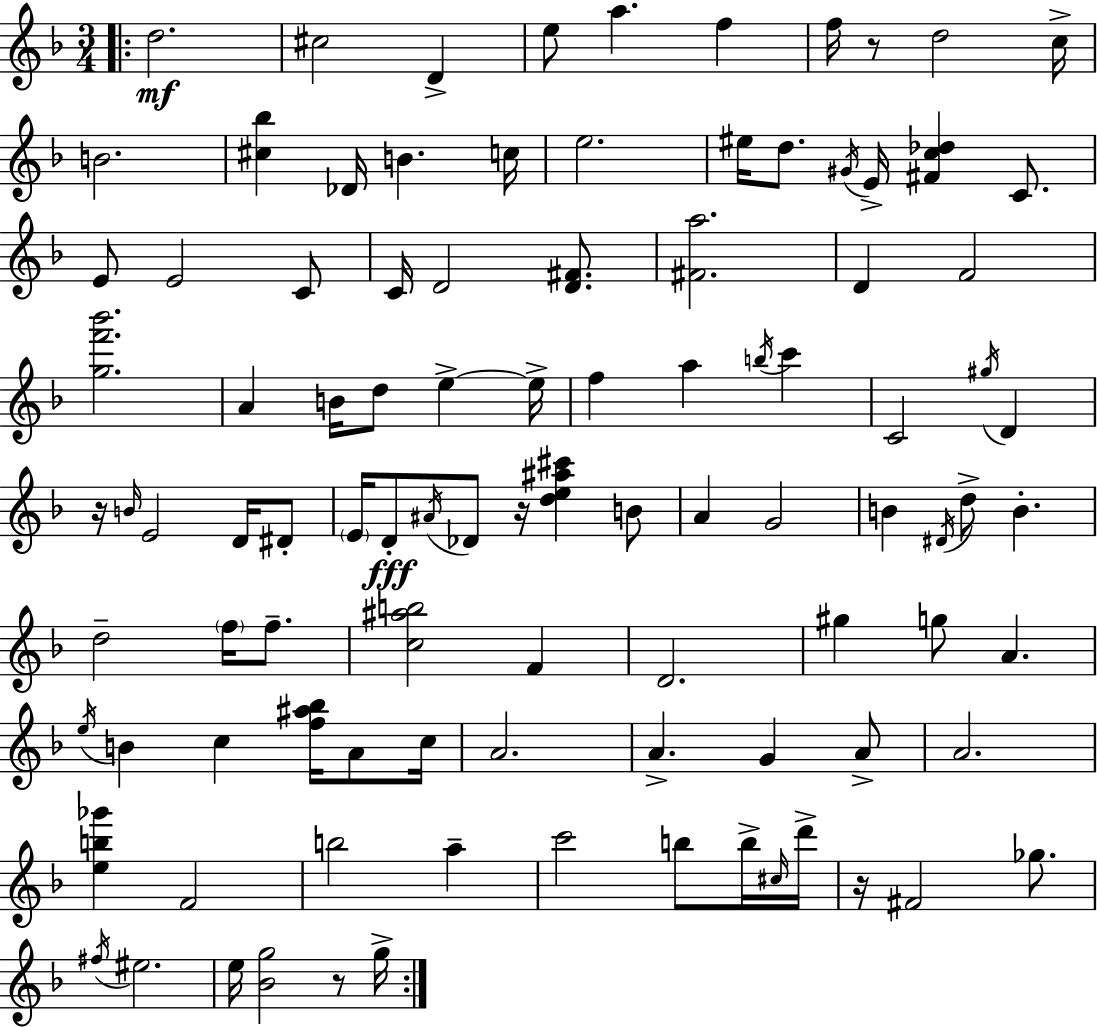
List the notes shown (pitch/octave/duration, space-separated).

D5/h. C#5/h D4/q E5/e A5/q. F5/q F5/s R/e D5/h C5/s B4/h. [C#5,Bb5]/q Db4/s B4/q. C5/s E5/h. E#5/s D5/e. {G#4/s} E4/s [F#4,C5,Db5]/q C4/e. E4/e E4/h C4/e C4/s D4/h [D4,F#4]/e. [F#4,A5]/h. D4/q F4/h [G5,F6,Bb6]/h. A4/q B4/s D5/e E5/q E5/s F5/q A5/q {B5/s} C6/q C4/h {G#5/s} D4/q R/s {B4/s} E4/h D4/s D#4/e E4/s D4/e {A#4/s} Db4/e R/s [D5,E5,A#5,C#6]/q B4/e A4/q G4/h B4/q {D#4/s} D5/e B4/q. D5/h F5/s F5/e. [C5,A#5,B5]/h F4/q D4/h. G#5/q G5/e A4/q. {E5/s} B4/q C5/q [F5,A#5,Bb5]/s A4/e C5/s A4/h. A4/q. G4/q A4/e A4/h. [E5,B5,Gb6]/q F4/h B5/h A5/q C6/h B5/e B5/s {C#5/s} D6/s R/s F#4/h Gb5/e. {F#5/s} E#5/h. E5/s [Bb4,G5]/h R/e G5/s